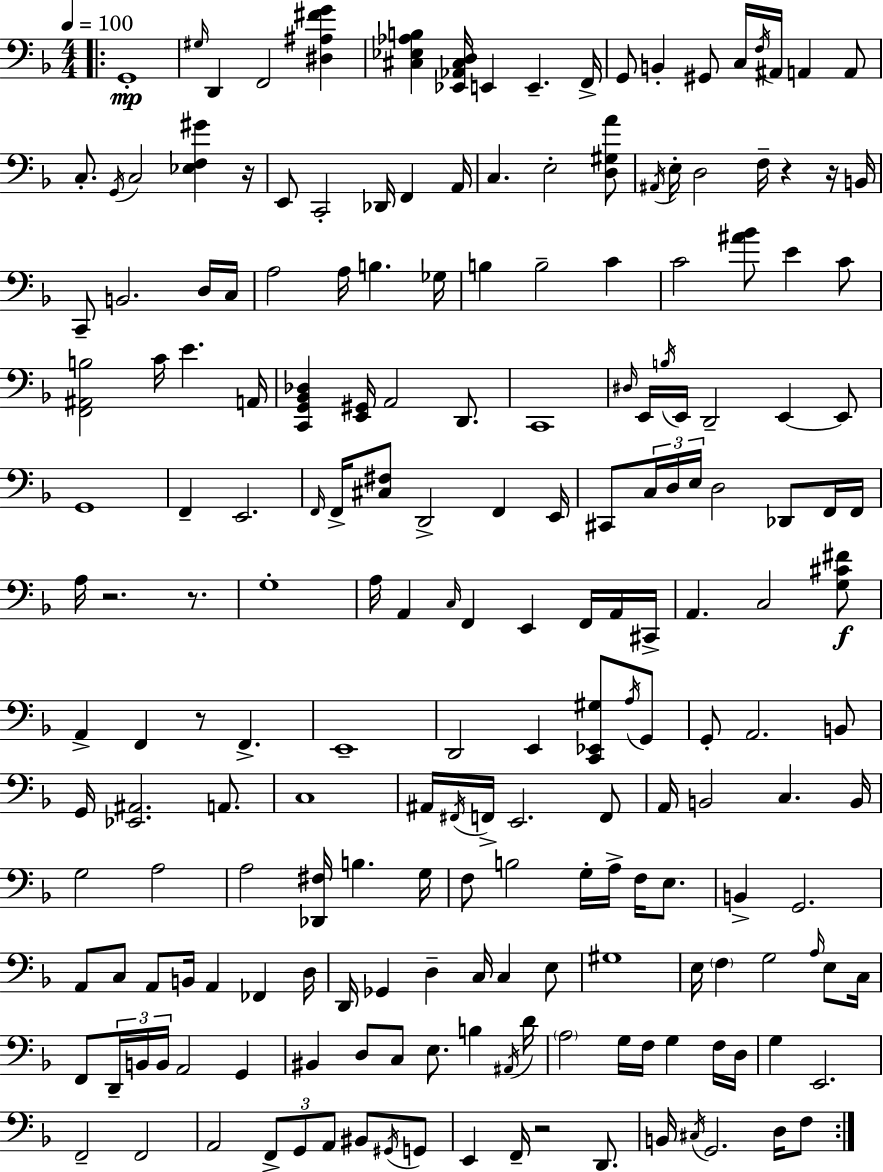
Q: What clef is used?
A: bass